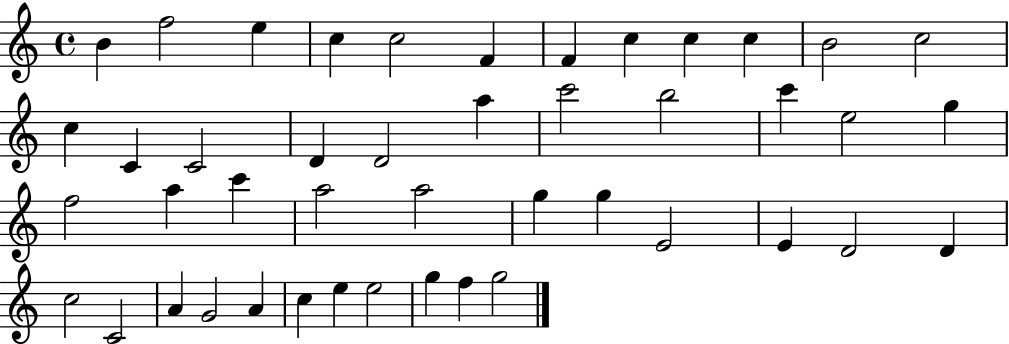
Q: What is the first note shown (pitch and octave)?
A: B4